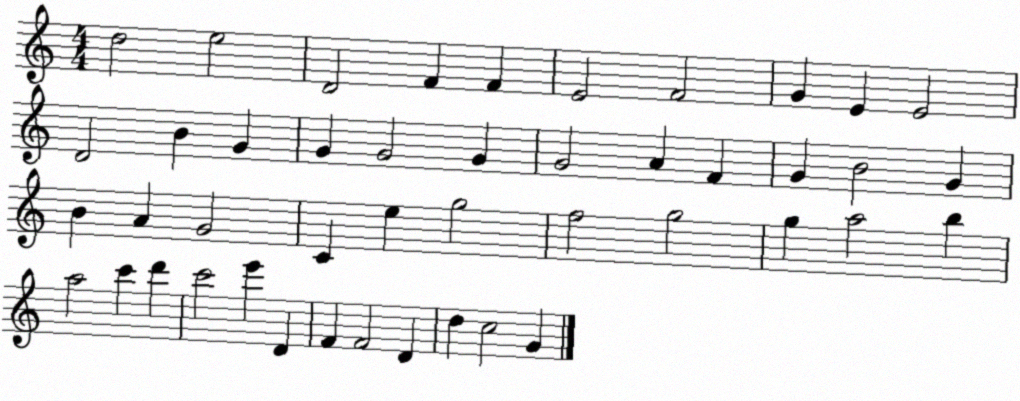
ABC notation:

X:1
T:
M:4/4
L:1/8
K:C
d4 e4 | D4 F2 F2 | E4 F4 | G2 E2 E4 |
D4 B2 G2 | G2 G4 G2 | G4 A2 F2 | G2 B4 G2 |
B2 A2 G4 | C2 e2 g4 | f4 g4 | g2 a4 b2 |
a4 c'2 d'2 | c'4 e'2 D2 | F2 F4 D2 | d2 c4 G2 |]